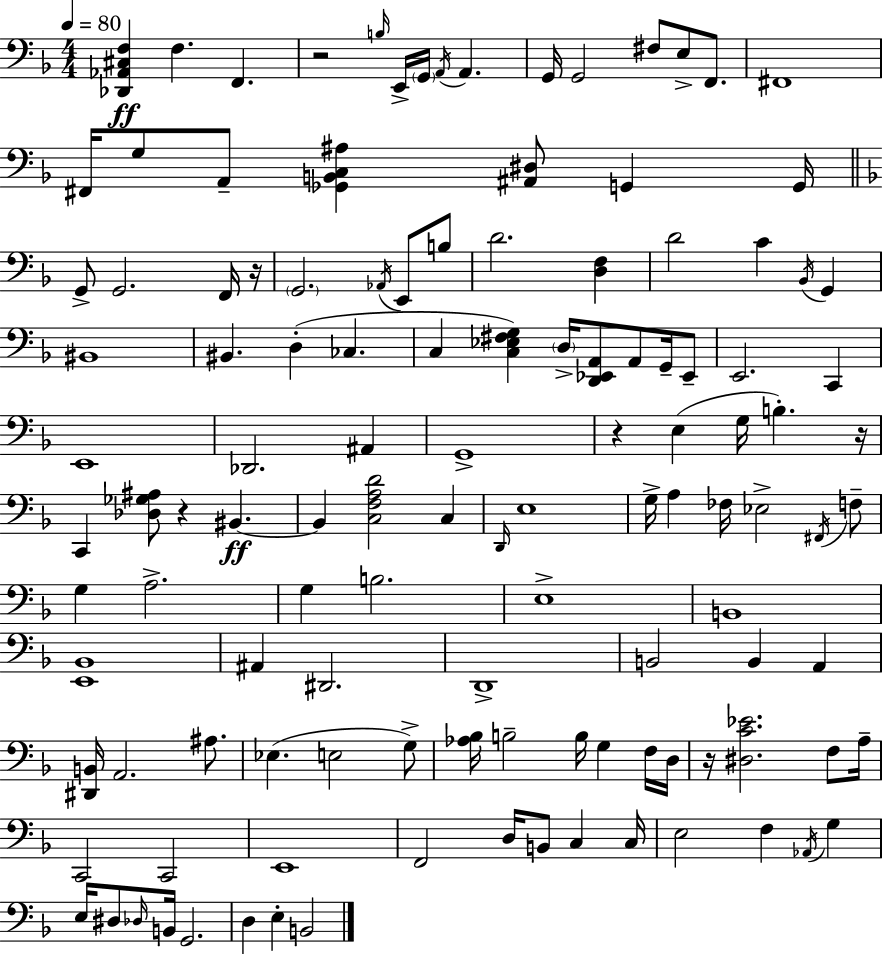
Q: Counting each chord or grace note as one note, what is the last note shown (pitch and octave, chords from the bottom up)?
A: B2